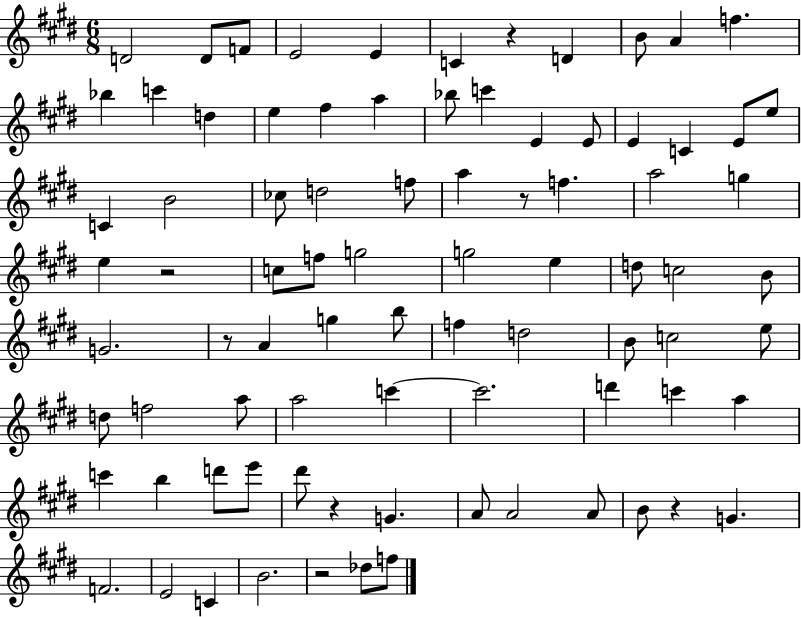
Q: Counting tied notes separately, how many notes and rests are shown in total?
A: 84